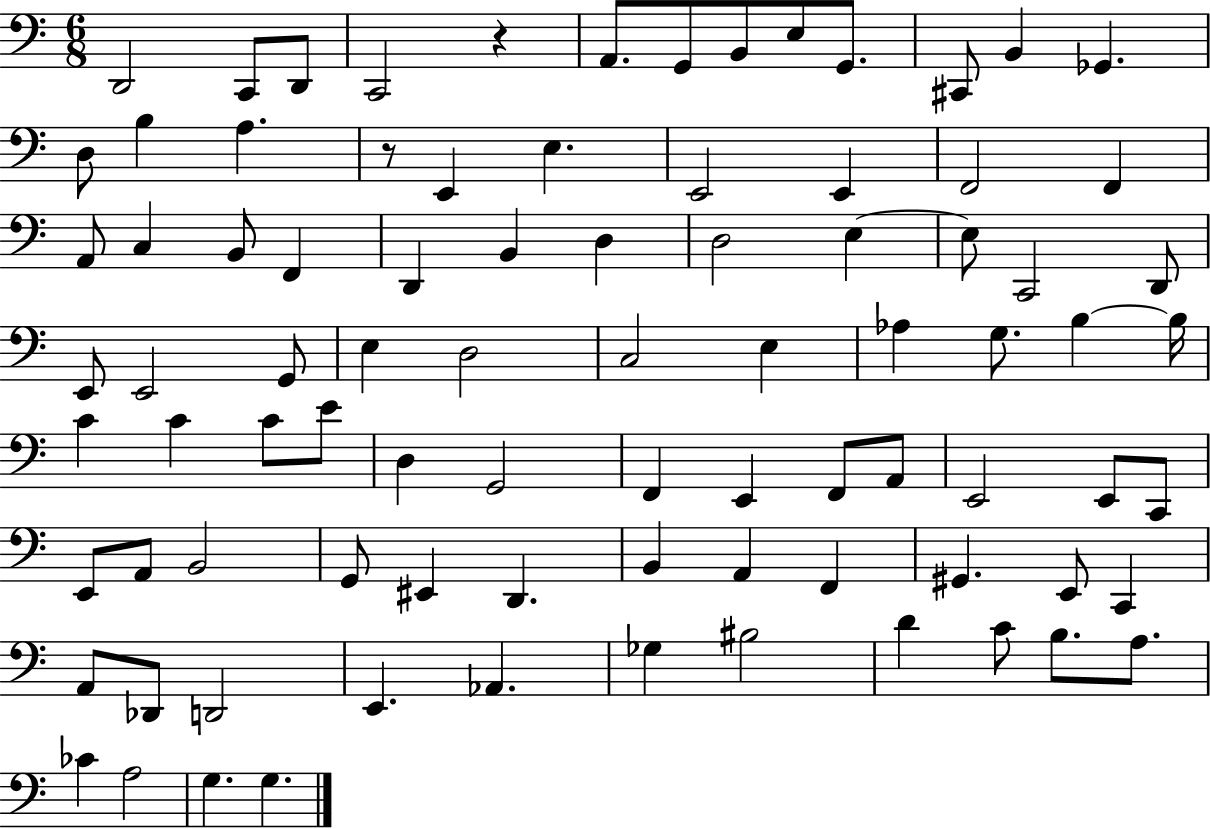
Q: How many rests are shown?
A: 2